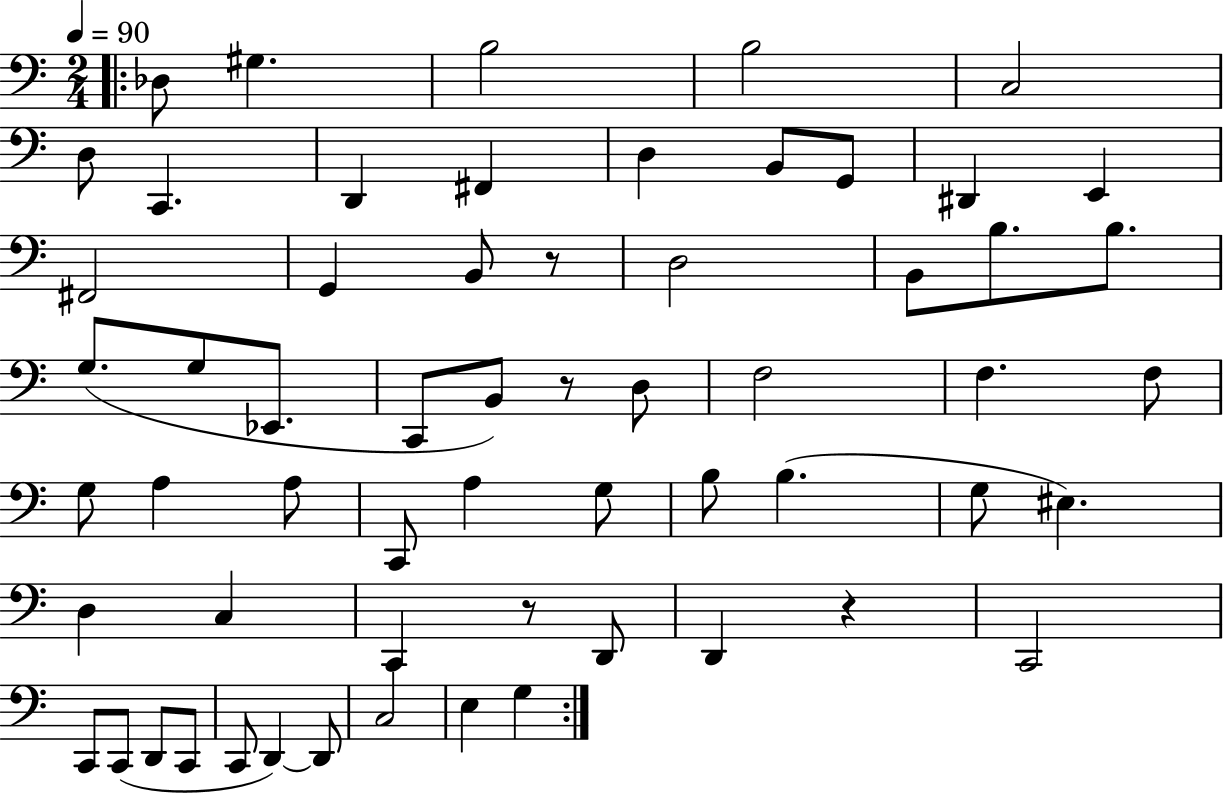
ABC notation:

X:1
T:
M:2/4
L:1/8
Q:1/4=90
K:C clef=bass
|: _D, ^G,3 | B,4 | B,4 | C,4 |
D, C,,3 | D,,2 ^F,,2 | D,2 B,, G,, | ^D,,2 E,,2 |
^F,,4 | G,,2 B,, z | D,4 | B,, B,3/2 B,3/2 |
(G,3/2 G, _E,,3/2 | C,, B,,) z D, | F,4 | F,3 F, |
G, A,2 A, | C,, A,2 G, | B, (B,3 | G, ^E,3) |
D,2 C,2 | C,,2 z D,, | D,,2 z2 | C,,4 |
C,, (C,, D,, C,, | C,, D,,2-) D,, | C,4 | E,2 G,2 :|